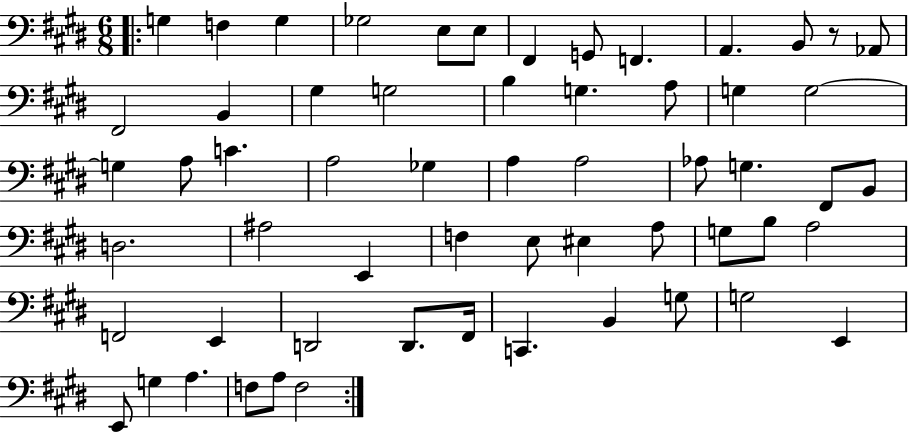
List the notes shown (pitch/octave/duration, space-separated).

G3/q F3/q G3/q Gb3/h E3/e E3/e F#2/q G2/e F2/q. A2/q. B2/e R/e Ab2/e F#2/h B2/q G#3/q G3/h B3/q G3/q. A3/e G3/q G3/h G3/q A3/e C4/q. A3/h Gb3/q A3/q A3/h Ab3/e G3/q. F#2/e B2/e D3/h. A#3/h E2/q F3/q E3/e E#3/q A3/e G3/e B3/e A3/h F2/h E2/q D2/h D2/e. F#2/s C2/q. B2/q G3/e G3/h E2/q E2/e G3/q A3/q. F3/e A3/e F3/h